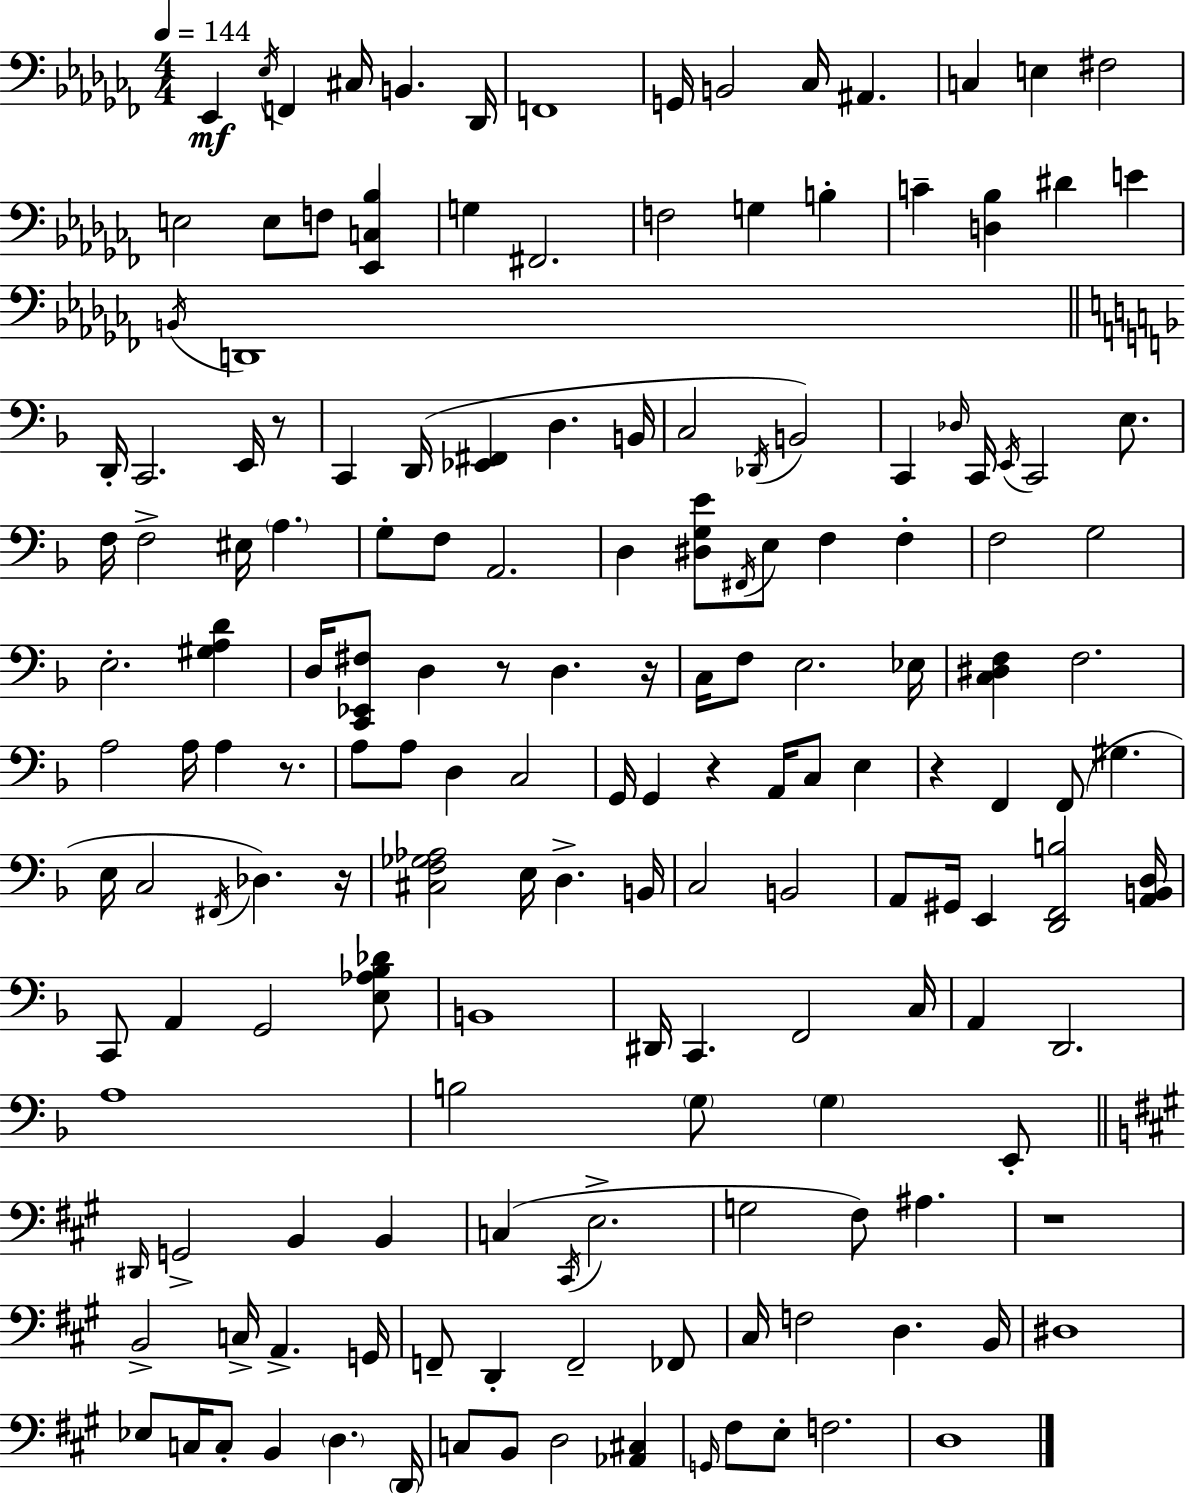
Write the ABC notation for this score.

X:1
T:
M:4/4
L:1/8
Q:1/4=144
K:Abm clef=bass
!mf!E,,2 {/E,/2} =F,,2 ^C,/2 =B,,3 D,,/2 | =F,,8 | =G,,/2 =B,,4 C,/2 ^A,,3 | =C,2 =E,2 ^F,4 |
=E,4 =E, =F, [_E,,=C,B,]2 | =G,2 ^F,,6 | =F,4 =G,2 .=B,2 | !tenuto!=C2 [=D,B,]2 ^D2 =E2 |
{/=B,,/2} =D,,8 ||
K:F clef=bass
.D,,/2 C,,6 E,,/2 z | C,,2 (D,,/2 [_E,,^F,,]2 D,3 =B,,/2 | C,4 {/_D,,/2} =B,,4) | C,,2 {_D,/2} C,,/2 {/E,,/2} C,,4 E,3/2 |
F,/2 !accent!F,4 ^E,/2 A,3 | .G, F, A,,6 | D,2 [^D,G,E] {/^F,,/2} E, =F,2 .=F,2 | F,4 G,4 |
.E,6 [^G,A,D]2 | D,/2 [C,,_E,,^F,] D,2 z D,3 z/2 | C,/2 F, E,6 _E,/2 | [C,^D,F,]2 F,6 |
A,4 A,/2 A,2 z3/2 | A, A, D,2 C,4 | G,,/2 G,,2 z2 A,,/2 C, E,2 | z2 F,,2 (F,, ^G,3 |
E,/2 C,4 {/^F,,/2} _D,3) z/2 | [^C,F,_G,_A,]4 E,/2 !accent!D,3 =B,,/2 | C,4 =B,,4 | A,, ^G,,/2 E,,2 [D,,F,,=B,]4 [A,,=B,,D,]/2 |
C,, A,,2 G,,4 [E,_A,B,_D] | =B,,8 | ^D,,/2 C,,3 F,,4 C,/2 | A,,2 D,,6 |
A,8 | =B,4 G, G,2 .E,, ||
K:A clef=bass
{^D,,/2} !accent!=G,,4 B,,2 B,,2 | (=C,2 {/^C,,/2} !accent!E,6 | =G,4 F,) ^A,3 | z8 |
!accent!B,,4 !accent!=C,/2 !accent!A,,3 =G,,/2 | !tenuto!=F,, .D,,2 !tenuto!=F,,4 _F,, | C,/2 =F,4 D,3 B,,/2 | ^D,8 |
_E, =C,/2 .=C, B,,2 D,3 D,,/2 | =C, B,, D,4 [_A,,^C,]2 | {=G,,/2} F, .E, =F,6 | D,8 |]